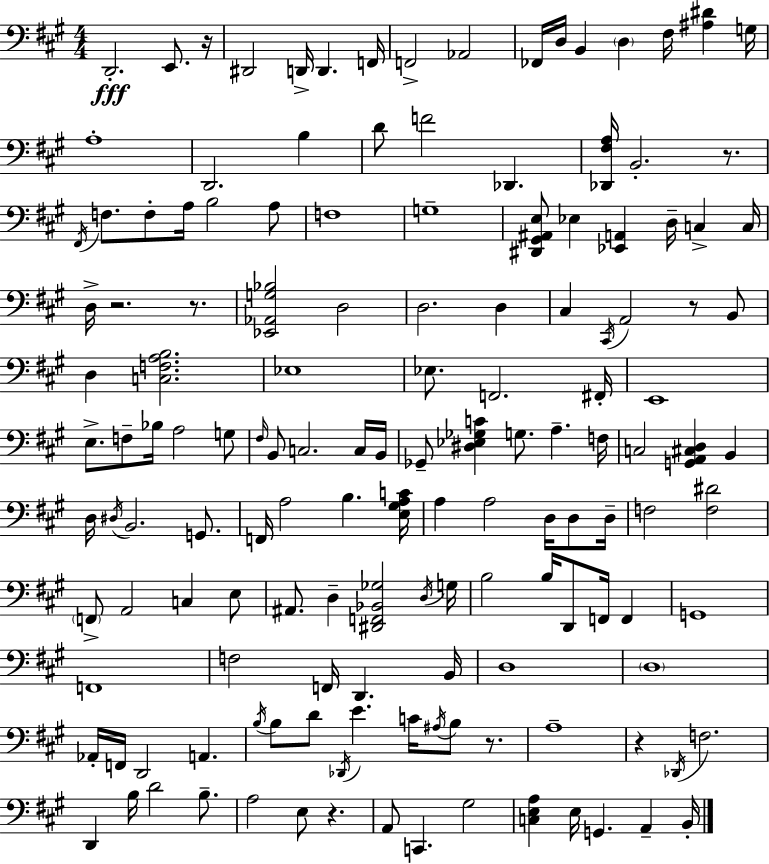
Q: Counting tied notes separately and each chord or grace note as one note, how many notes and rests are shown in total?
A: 145